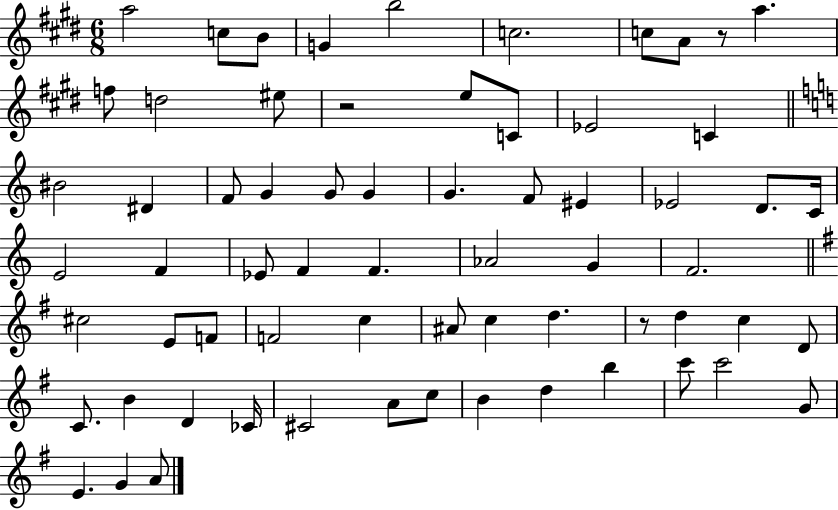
{
  \clef treble
  \numericTimeSignature
  \time 6/8
  \key e \major
  a''2 c''8 b'8 | g'4 b''2 | c''2. | c''8 a'8 r8 a''4. | \break f''8 d''2 eis''8 | r2 e''8 c'8 | ees'2 c'4 | \bar "||" \break \key a \minor bis'2 dis'4 | f'8 g'4 g'8 g'4 | g'4. f'8 eis'4 | ees'2 d'8. c'16 | \break e'2 f'4 | ees'8 f'4 f'4. | aes'2 g'4 | f'2. | \break \bar "||" \break \key g \major cis''2 e'8 f'8 | f'2 c''4 | ais'8 c''4 d''4. | r8 d''4 c''4 d'8 | \break c'8. b'4 d'4 ces'16 | cis'2 a'8 c''8 | b'4 d''4 b''4 | c'''8 c'''2 g'8 | \break e'4. g'4 a'8 | \bar "|."
}